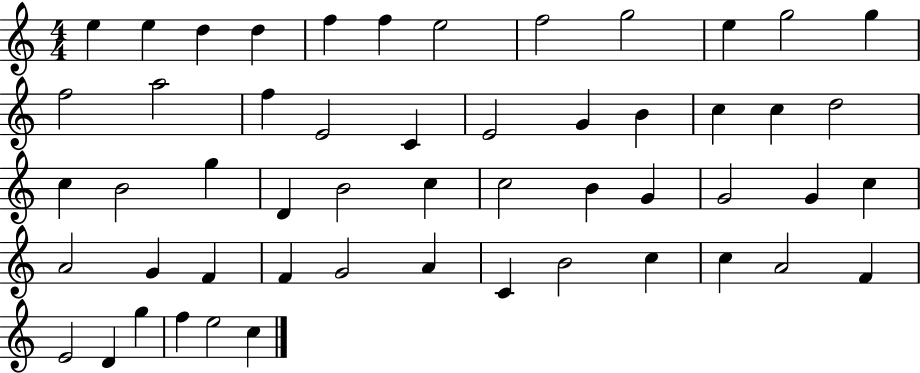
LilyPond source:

{
  \clef treble
  \numericTimeSignature
  \time 4/4
  \key c \major
  e''4 e''4 d''4 d''4 | f''4 f''4 e''2 | f''2 g''2 | e''4 g''2 g''4 | \break f''2 a''2 | f''4 e'2 c'4 | e'2 g'4 b'4 | c''4 c''4 d''2 | \break c''4 b'2 g''4 | d'4 b'2 c''4 | c''2 b'4 g'4 | g'2 g'4 c''4 | \break a'2 g'4 f'4 | f'4 g'2 a'4 | c'4 b'2 c''4 | c''4 a'2 f'4 | \break e'2 d'4 g''4 | f''4 e''2 c''4 | \bar "|."
}